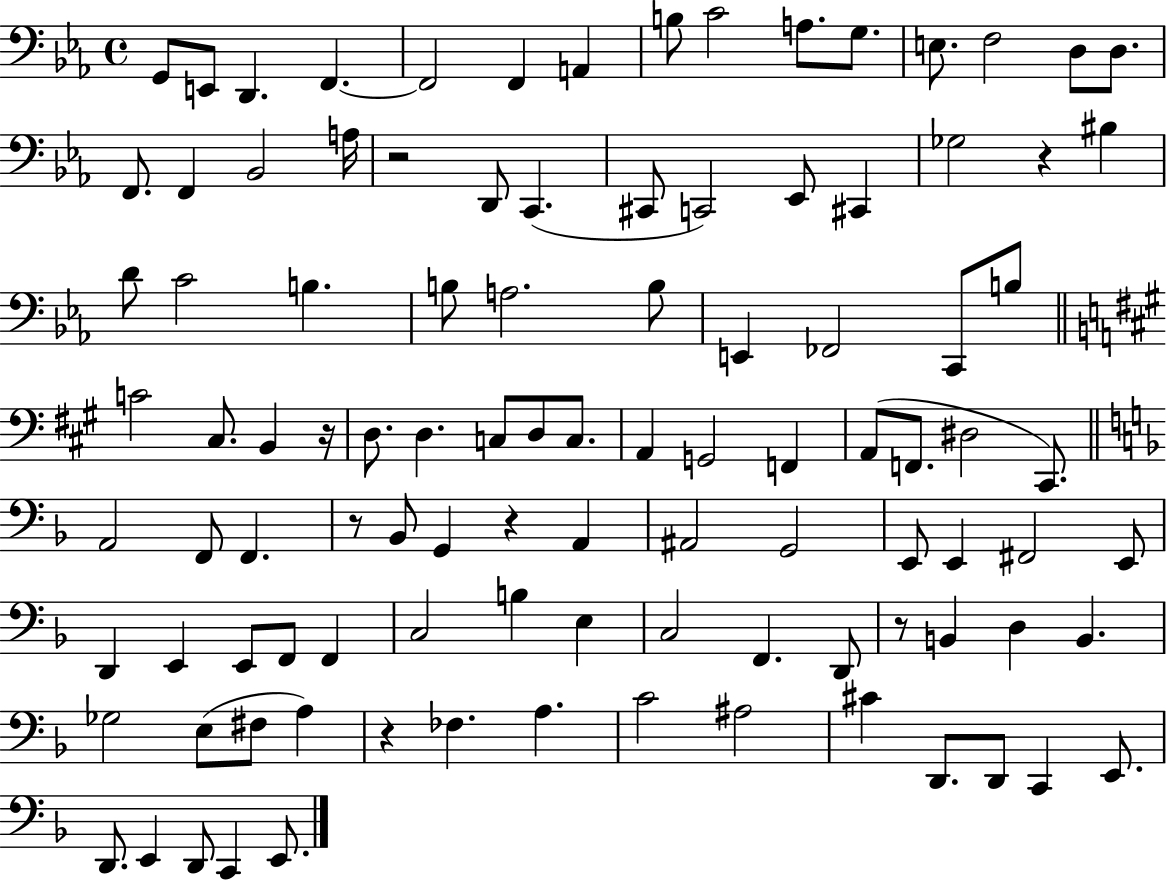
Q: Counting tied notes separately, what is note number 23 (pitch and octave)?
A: C2